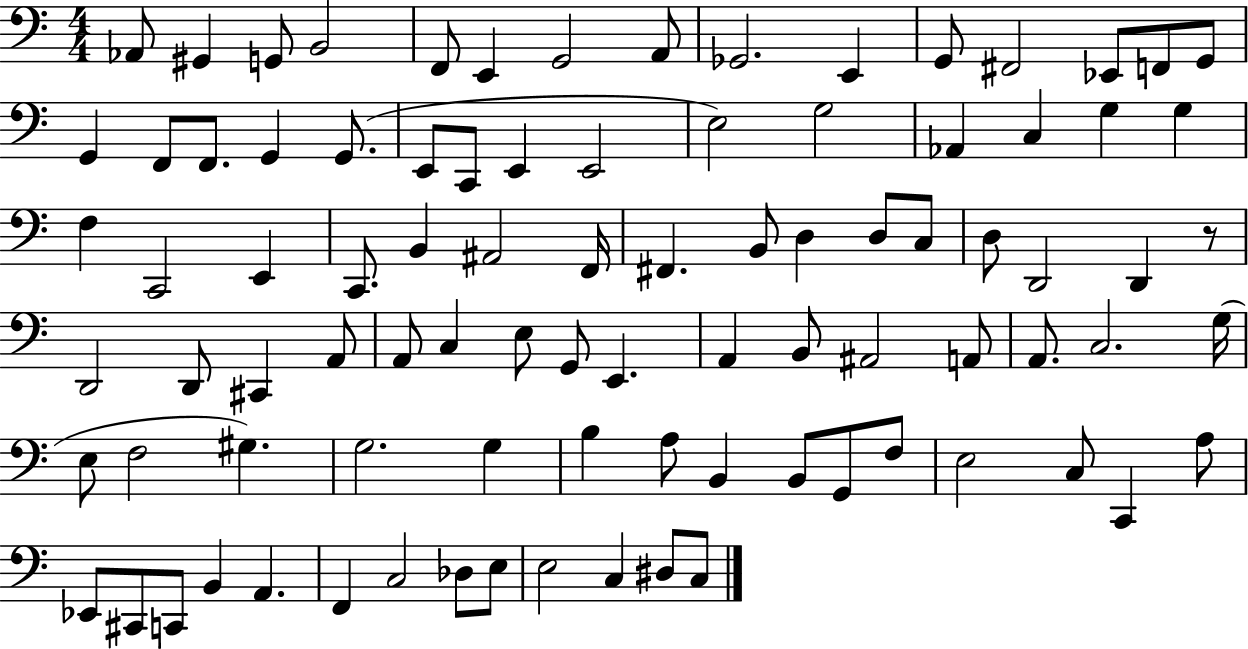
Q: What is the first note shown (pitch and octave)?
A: Ab2